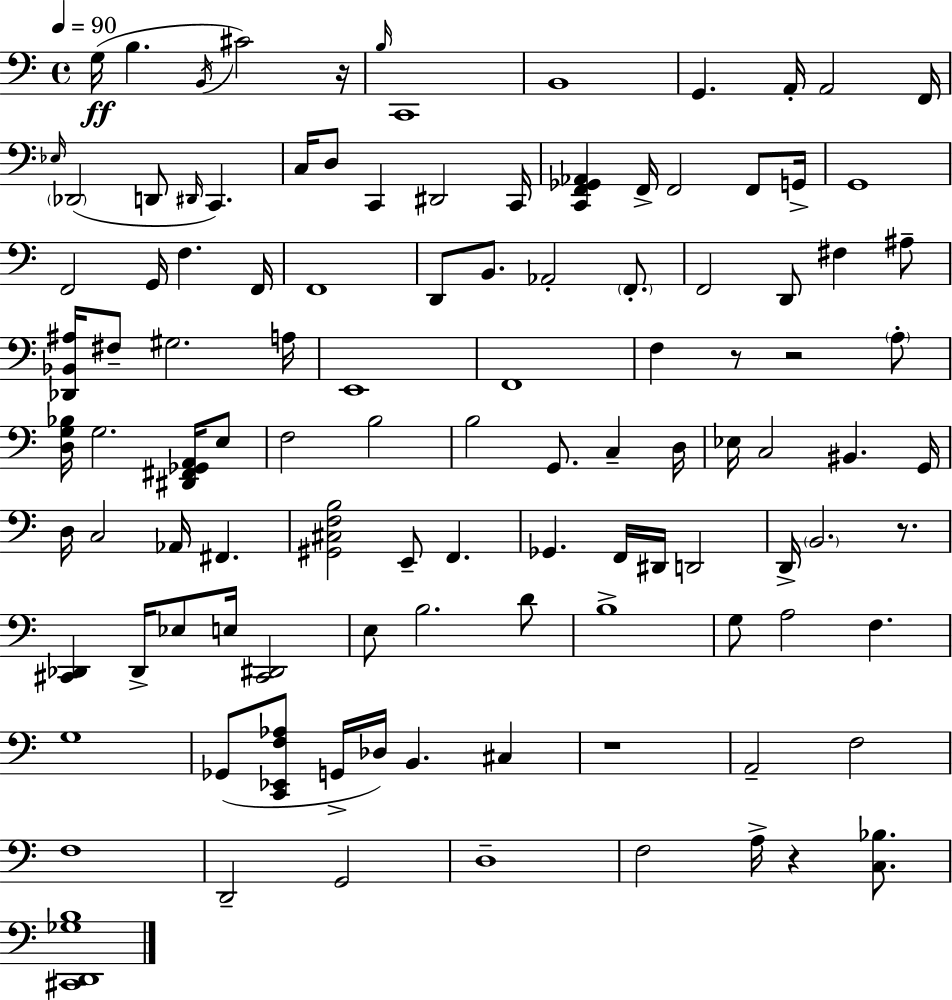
{
  \clef bass
  \time 4/4
  \defaultTimeSignature
  \key a \minor
  \tempo 4 = 90
  g16(\ff b4. \acciaccatura { b,16 }) cis'2 r16 | \grace { b16 } c,1 | b,1 | g,4. a,16-. a,2 f,16 | \break \grace { ees16 } \parenthesize des,2( d,8 \grace { dis,16 } c,4.) | c16 d8 c,4 dis,2 c,16 | <c, f, ges, aes,>4 f,16-> f,2 f,8 g,16-> | g,1 | \break f,2 g,16 f4. f,16 | f,1 | d,8 b,8. aes,2-. \parenthesize f,8.-. | f,2 d,8 fis4 ais8-- | \break <des, bes, ais>16 fis8-- gis2. a16 | e,1 | f,1 | f4 r8 r2 \parenthesize a8-. | \break <d g bes>16 g2. <dis, fis, ges, a,>16 e8 | f2 b2 | b2 g,8. c4-- d16 | ees16 c2 bis,4. g,16 | \break d16 c2 aes,16 fis,4. | <gis, cis f b>2 e,8-- f,4. | ges,4. f,16 dis,16 d,2 | d,16-> \parenthesize b,2. r8. | \break <cis, des,>4 des,16-> ees8 e16 <cis, dis,>2 | e8 b2. d'8 | b1-> | g8 a2 f4. | \break g1 | ges,8( <c, ees, f aes>8 g,16-> des16) b,4. cis4 | r1 | a,2-- f2 | \break f1 | d,2-- g,2 | d1-- | f2 a16-> r4 <c bes>8. | \break <cis, d, ges b>1 | \bar "|."
}